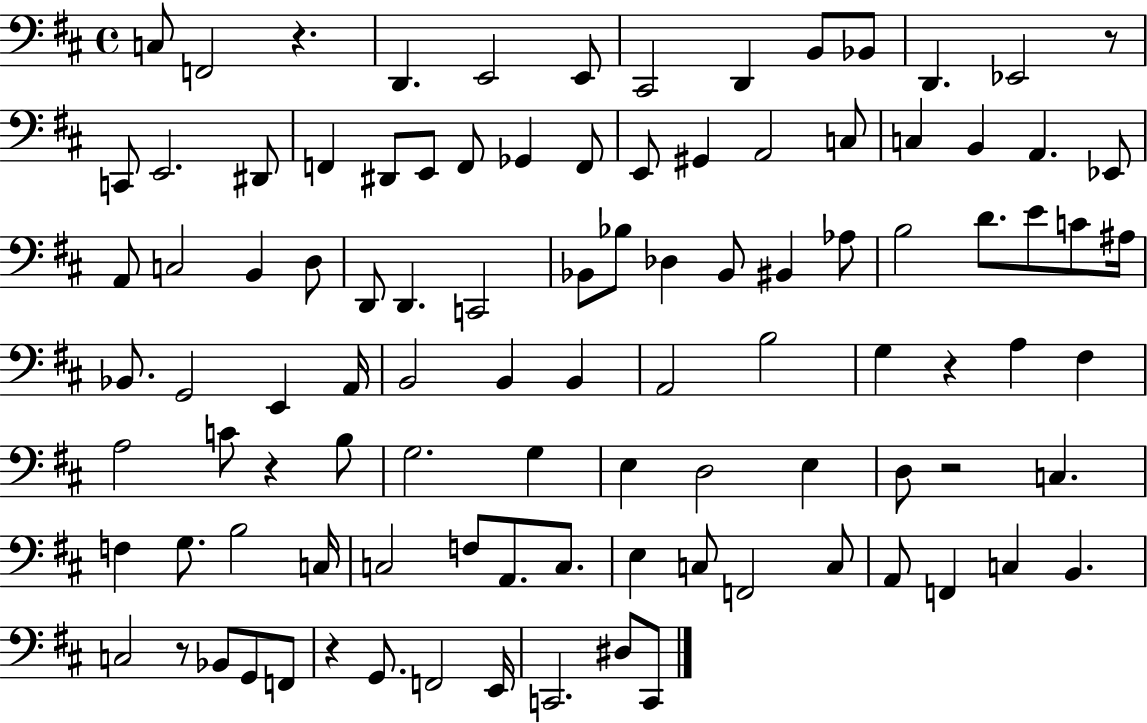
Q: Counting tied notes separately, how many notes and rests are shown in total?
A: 101